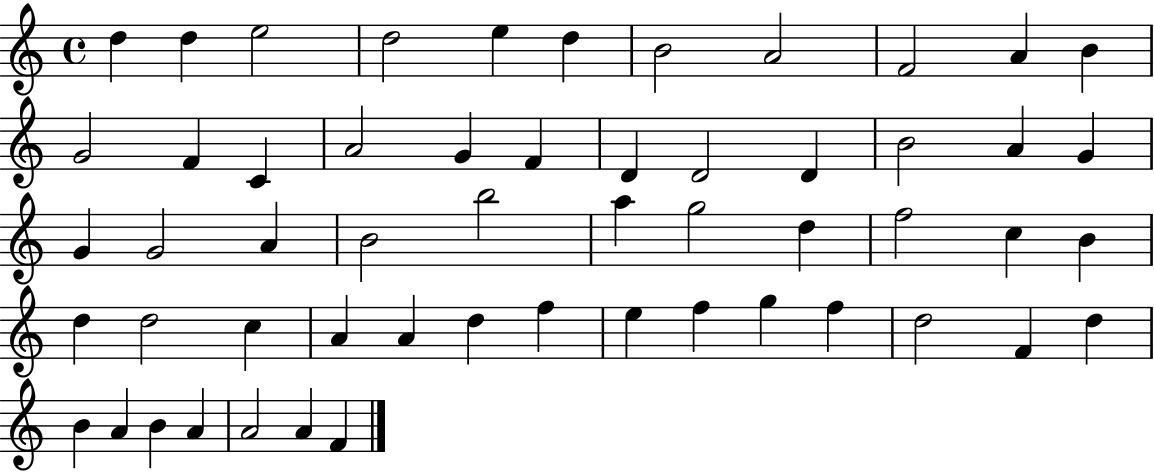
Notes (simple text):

D5/q D5/q E5/h D5/h E5/q D5/q B4/h A4/h F4/h A4/q B4/q G4/h F4/q C4/q A4/h G4/q F4/q D4/q D4/h D4/q B4/h A4/q G4/q G4/q G4/h A4/q B4/h B5/h A5/q G5/h D5/q F5/h C5/q B4/q D5/q D5/h C5/q A4/q A4/q D5/q F5/q E5/q F5/q G5/q F5/q D5/h F4/q D5/q B4/q A4/q B4/q A4/q A4/h A4/q F4/q